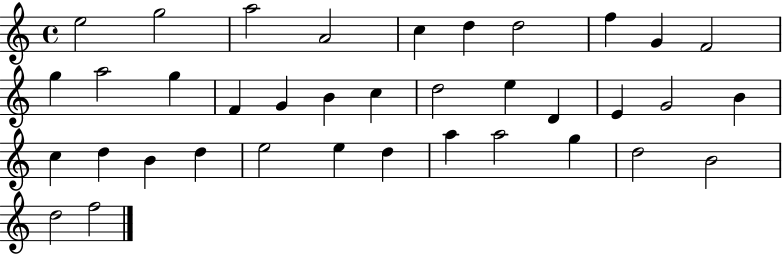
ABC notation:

X:1
T:
M:C
L:1/8
K:C
e4 g4 | a4 A4 | c2 d2 d4 | f2 G2 F4 |
g2 a4 g2 | F2 G2 B2 c2 | d4 e2 D2 | E2 G4 B2 |
c2 d2 B2 d2 | e4 e2 d2 | a2 a4 g2 | d4 B4 |
d4 f4 |]